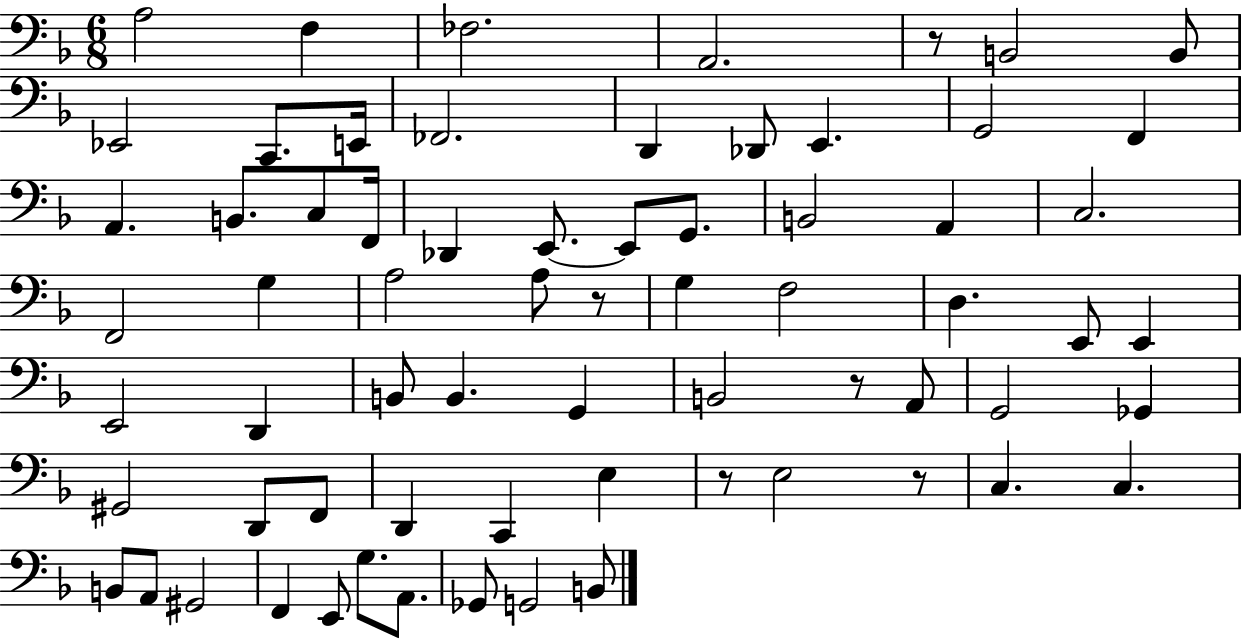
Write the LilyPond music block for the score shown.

{
  \clef bass
  \numericTimeSignature
  \time 6/8
  \key f \major
  a2 f4 | fes2. | a,2. | r8 b,2 b,8 | \break ees,2 c,8. e,16 | fes,2. | d,4 des,8 e,4. | g,2 f,4 | \break a,4. b,8. c8 f,16 | des,4 e,8.~ e,8 g,8. | b,2 a,4 | c2. | \break f,2 g4 | a2 a8 r8 | g4 f2 | d4. e,8 e,4 | \break e,2 d,4 | b,8 b,4. g,4 | b,2 r8 a,8 | g,2 ges,4 | \break gis,2 d,8 f,8 | d,4 c,4 e4 | r8 e2 r8 | c4. c4. | \break b,8 a,8 gis,2 | f,4 e,8 g8. a,8. | ges,8 g,2 b,8 | \bar "|."
}